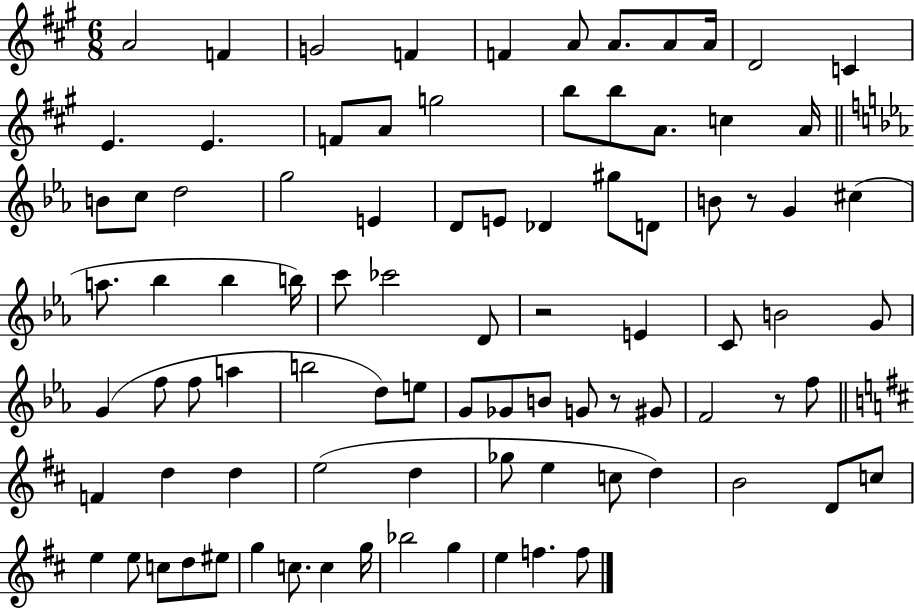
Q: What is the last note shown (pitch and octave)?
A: F5